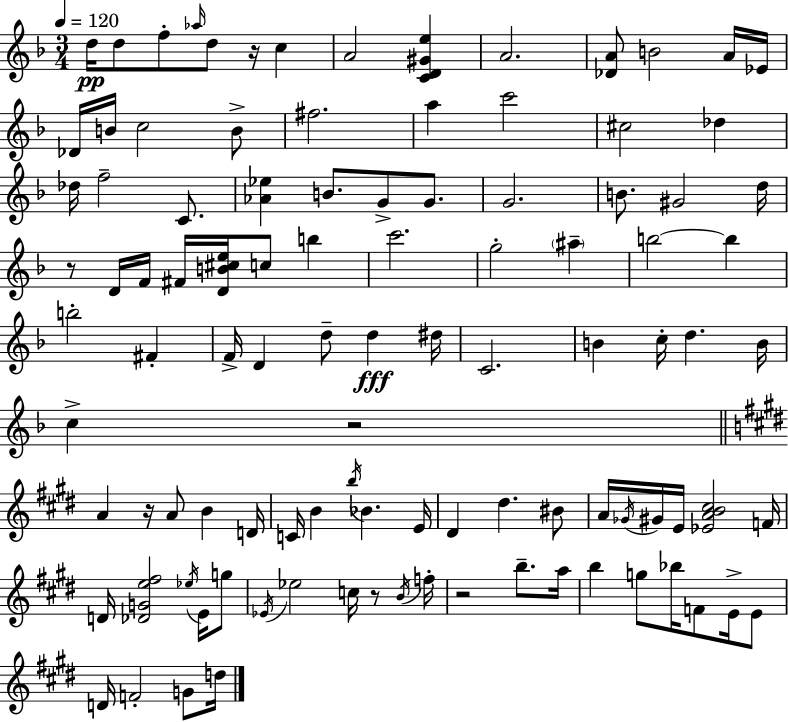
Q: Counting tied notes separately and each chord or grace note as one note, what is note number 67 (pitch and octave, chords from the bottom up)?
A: D#4